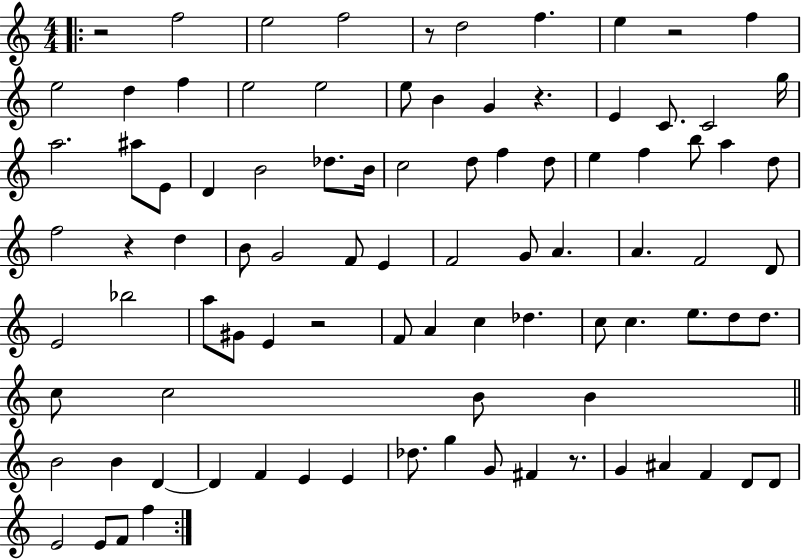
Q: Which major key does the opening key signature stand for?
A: C major